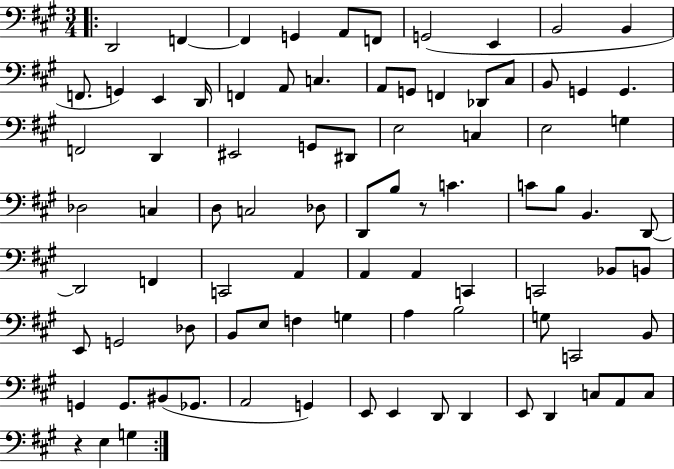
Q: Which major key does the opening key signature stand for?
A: A major